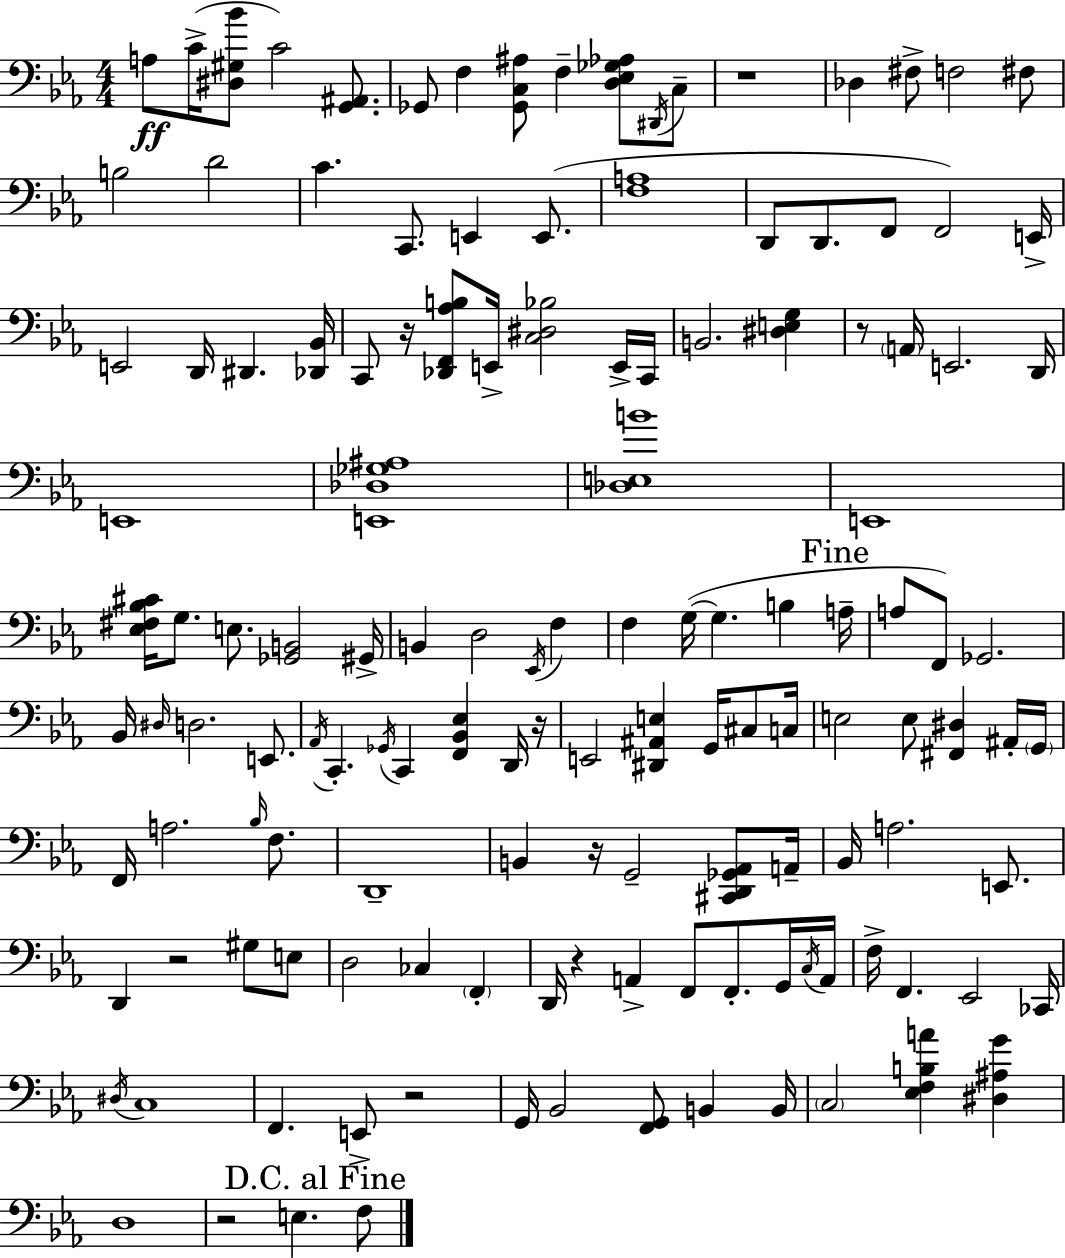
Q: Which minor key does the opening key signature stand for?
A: C minor